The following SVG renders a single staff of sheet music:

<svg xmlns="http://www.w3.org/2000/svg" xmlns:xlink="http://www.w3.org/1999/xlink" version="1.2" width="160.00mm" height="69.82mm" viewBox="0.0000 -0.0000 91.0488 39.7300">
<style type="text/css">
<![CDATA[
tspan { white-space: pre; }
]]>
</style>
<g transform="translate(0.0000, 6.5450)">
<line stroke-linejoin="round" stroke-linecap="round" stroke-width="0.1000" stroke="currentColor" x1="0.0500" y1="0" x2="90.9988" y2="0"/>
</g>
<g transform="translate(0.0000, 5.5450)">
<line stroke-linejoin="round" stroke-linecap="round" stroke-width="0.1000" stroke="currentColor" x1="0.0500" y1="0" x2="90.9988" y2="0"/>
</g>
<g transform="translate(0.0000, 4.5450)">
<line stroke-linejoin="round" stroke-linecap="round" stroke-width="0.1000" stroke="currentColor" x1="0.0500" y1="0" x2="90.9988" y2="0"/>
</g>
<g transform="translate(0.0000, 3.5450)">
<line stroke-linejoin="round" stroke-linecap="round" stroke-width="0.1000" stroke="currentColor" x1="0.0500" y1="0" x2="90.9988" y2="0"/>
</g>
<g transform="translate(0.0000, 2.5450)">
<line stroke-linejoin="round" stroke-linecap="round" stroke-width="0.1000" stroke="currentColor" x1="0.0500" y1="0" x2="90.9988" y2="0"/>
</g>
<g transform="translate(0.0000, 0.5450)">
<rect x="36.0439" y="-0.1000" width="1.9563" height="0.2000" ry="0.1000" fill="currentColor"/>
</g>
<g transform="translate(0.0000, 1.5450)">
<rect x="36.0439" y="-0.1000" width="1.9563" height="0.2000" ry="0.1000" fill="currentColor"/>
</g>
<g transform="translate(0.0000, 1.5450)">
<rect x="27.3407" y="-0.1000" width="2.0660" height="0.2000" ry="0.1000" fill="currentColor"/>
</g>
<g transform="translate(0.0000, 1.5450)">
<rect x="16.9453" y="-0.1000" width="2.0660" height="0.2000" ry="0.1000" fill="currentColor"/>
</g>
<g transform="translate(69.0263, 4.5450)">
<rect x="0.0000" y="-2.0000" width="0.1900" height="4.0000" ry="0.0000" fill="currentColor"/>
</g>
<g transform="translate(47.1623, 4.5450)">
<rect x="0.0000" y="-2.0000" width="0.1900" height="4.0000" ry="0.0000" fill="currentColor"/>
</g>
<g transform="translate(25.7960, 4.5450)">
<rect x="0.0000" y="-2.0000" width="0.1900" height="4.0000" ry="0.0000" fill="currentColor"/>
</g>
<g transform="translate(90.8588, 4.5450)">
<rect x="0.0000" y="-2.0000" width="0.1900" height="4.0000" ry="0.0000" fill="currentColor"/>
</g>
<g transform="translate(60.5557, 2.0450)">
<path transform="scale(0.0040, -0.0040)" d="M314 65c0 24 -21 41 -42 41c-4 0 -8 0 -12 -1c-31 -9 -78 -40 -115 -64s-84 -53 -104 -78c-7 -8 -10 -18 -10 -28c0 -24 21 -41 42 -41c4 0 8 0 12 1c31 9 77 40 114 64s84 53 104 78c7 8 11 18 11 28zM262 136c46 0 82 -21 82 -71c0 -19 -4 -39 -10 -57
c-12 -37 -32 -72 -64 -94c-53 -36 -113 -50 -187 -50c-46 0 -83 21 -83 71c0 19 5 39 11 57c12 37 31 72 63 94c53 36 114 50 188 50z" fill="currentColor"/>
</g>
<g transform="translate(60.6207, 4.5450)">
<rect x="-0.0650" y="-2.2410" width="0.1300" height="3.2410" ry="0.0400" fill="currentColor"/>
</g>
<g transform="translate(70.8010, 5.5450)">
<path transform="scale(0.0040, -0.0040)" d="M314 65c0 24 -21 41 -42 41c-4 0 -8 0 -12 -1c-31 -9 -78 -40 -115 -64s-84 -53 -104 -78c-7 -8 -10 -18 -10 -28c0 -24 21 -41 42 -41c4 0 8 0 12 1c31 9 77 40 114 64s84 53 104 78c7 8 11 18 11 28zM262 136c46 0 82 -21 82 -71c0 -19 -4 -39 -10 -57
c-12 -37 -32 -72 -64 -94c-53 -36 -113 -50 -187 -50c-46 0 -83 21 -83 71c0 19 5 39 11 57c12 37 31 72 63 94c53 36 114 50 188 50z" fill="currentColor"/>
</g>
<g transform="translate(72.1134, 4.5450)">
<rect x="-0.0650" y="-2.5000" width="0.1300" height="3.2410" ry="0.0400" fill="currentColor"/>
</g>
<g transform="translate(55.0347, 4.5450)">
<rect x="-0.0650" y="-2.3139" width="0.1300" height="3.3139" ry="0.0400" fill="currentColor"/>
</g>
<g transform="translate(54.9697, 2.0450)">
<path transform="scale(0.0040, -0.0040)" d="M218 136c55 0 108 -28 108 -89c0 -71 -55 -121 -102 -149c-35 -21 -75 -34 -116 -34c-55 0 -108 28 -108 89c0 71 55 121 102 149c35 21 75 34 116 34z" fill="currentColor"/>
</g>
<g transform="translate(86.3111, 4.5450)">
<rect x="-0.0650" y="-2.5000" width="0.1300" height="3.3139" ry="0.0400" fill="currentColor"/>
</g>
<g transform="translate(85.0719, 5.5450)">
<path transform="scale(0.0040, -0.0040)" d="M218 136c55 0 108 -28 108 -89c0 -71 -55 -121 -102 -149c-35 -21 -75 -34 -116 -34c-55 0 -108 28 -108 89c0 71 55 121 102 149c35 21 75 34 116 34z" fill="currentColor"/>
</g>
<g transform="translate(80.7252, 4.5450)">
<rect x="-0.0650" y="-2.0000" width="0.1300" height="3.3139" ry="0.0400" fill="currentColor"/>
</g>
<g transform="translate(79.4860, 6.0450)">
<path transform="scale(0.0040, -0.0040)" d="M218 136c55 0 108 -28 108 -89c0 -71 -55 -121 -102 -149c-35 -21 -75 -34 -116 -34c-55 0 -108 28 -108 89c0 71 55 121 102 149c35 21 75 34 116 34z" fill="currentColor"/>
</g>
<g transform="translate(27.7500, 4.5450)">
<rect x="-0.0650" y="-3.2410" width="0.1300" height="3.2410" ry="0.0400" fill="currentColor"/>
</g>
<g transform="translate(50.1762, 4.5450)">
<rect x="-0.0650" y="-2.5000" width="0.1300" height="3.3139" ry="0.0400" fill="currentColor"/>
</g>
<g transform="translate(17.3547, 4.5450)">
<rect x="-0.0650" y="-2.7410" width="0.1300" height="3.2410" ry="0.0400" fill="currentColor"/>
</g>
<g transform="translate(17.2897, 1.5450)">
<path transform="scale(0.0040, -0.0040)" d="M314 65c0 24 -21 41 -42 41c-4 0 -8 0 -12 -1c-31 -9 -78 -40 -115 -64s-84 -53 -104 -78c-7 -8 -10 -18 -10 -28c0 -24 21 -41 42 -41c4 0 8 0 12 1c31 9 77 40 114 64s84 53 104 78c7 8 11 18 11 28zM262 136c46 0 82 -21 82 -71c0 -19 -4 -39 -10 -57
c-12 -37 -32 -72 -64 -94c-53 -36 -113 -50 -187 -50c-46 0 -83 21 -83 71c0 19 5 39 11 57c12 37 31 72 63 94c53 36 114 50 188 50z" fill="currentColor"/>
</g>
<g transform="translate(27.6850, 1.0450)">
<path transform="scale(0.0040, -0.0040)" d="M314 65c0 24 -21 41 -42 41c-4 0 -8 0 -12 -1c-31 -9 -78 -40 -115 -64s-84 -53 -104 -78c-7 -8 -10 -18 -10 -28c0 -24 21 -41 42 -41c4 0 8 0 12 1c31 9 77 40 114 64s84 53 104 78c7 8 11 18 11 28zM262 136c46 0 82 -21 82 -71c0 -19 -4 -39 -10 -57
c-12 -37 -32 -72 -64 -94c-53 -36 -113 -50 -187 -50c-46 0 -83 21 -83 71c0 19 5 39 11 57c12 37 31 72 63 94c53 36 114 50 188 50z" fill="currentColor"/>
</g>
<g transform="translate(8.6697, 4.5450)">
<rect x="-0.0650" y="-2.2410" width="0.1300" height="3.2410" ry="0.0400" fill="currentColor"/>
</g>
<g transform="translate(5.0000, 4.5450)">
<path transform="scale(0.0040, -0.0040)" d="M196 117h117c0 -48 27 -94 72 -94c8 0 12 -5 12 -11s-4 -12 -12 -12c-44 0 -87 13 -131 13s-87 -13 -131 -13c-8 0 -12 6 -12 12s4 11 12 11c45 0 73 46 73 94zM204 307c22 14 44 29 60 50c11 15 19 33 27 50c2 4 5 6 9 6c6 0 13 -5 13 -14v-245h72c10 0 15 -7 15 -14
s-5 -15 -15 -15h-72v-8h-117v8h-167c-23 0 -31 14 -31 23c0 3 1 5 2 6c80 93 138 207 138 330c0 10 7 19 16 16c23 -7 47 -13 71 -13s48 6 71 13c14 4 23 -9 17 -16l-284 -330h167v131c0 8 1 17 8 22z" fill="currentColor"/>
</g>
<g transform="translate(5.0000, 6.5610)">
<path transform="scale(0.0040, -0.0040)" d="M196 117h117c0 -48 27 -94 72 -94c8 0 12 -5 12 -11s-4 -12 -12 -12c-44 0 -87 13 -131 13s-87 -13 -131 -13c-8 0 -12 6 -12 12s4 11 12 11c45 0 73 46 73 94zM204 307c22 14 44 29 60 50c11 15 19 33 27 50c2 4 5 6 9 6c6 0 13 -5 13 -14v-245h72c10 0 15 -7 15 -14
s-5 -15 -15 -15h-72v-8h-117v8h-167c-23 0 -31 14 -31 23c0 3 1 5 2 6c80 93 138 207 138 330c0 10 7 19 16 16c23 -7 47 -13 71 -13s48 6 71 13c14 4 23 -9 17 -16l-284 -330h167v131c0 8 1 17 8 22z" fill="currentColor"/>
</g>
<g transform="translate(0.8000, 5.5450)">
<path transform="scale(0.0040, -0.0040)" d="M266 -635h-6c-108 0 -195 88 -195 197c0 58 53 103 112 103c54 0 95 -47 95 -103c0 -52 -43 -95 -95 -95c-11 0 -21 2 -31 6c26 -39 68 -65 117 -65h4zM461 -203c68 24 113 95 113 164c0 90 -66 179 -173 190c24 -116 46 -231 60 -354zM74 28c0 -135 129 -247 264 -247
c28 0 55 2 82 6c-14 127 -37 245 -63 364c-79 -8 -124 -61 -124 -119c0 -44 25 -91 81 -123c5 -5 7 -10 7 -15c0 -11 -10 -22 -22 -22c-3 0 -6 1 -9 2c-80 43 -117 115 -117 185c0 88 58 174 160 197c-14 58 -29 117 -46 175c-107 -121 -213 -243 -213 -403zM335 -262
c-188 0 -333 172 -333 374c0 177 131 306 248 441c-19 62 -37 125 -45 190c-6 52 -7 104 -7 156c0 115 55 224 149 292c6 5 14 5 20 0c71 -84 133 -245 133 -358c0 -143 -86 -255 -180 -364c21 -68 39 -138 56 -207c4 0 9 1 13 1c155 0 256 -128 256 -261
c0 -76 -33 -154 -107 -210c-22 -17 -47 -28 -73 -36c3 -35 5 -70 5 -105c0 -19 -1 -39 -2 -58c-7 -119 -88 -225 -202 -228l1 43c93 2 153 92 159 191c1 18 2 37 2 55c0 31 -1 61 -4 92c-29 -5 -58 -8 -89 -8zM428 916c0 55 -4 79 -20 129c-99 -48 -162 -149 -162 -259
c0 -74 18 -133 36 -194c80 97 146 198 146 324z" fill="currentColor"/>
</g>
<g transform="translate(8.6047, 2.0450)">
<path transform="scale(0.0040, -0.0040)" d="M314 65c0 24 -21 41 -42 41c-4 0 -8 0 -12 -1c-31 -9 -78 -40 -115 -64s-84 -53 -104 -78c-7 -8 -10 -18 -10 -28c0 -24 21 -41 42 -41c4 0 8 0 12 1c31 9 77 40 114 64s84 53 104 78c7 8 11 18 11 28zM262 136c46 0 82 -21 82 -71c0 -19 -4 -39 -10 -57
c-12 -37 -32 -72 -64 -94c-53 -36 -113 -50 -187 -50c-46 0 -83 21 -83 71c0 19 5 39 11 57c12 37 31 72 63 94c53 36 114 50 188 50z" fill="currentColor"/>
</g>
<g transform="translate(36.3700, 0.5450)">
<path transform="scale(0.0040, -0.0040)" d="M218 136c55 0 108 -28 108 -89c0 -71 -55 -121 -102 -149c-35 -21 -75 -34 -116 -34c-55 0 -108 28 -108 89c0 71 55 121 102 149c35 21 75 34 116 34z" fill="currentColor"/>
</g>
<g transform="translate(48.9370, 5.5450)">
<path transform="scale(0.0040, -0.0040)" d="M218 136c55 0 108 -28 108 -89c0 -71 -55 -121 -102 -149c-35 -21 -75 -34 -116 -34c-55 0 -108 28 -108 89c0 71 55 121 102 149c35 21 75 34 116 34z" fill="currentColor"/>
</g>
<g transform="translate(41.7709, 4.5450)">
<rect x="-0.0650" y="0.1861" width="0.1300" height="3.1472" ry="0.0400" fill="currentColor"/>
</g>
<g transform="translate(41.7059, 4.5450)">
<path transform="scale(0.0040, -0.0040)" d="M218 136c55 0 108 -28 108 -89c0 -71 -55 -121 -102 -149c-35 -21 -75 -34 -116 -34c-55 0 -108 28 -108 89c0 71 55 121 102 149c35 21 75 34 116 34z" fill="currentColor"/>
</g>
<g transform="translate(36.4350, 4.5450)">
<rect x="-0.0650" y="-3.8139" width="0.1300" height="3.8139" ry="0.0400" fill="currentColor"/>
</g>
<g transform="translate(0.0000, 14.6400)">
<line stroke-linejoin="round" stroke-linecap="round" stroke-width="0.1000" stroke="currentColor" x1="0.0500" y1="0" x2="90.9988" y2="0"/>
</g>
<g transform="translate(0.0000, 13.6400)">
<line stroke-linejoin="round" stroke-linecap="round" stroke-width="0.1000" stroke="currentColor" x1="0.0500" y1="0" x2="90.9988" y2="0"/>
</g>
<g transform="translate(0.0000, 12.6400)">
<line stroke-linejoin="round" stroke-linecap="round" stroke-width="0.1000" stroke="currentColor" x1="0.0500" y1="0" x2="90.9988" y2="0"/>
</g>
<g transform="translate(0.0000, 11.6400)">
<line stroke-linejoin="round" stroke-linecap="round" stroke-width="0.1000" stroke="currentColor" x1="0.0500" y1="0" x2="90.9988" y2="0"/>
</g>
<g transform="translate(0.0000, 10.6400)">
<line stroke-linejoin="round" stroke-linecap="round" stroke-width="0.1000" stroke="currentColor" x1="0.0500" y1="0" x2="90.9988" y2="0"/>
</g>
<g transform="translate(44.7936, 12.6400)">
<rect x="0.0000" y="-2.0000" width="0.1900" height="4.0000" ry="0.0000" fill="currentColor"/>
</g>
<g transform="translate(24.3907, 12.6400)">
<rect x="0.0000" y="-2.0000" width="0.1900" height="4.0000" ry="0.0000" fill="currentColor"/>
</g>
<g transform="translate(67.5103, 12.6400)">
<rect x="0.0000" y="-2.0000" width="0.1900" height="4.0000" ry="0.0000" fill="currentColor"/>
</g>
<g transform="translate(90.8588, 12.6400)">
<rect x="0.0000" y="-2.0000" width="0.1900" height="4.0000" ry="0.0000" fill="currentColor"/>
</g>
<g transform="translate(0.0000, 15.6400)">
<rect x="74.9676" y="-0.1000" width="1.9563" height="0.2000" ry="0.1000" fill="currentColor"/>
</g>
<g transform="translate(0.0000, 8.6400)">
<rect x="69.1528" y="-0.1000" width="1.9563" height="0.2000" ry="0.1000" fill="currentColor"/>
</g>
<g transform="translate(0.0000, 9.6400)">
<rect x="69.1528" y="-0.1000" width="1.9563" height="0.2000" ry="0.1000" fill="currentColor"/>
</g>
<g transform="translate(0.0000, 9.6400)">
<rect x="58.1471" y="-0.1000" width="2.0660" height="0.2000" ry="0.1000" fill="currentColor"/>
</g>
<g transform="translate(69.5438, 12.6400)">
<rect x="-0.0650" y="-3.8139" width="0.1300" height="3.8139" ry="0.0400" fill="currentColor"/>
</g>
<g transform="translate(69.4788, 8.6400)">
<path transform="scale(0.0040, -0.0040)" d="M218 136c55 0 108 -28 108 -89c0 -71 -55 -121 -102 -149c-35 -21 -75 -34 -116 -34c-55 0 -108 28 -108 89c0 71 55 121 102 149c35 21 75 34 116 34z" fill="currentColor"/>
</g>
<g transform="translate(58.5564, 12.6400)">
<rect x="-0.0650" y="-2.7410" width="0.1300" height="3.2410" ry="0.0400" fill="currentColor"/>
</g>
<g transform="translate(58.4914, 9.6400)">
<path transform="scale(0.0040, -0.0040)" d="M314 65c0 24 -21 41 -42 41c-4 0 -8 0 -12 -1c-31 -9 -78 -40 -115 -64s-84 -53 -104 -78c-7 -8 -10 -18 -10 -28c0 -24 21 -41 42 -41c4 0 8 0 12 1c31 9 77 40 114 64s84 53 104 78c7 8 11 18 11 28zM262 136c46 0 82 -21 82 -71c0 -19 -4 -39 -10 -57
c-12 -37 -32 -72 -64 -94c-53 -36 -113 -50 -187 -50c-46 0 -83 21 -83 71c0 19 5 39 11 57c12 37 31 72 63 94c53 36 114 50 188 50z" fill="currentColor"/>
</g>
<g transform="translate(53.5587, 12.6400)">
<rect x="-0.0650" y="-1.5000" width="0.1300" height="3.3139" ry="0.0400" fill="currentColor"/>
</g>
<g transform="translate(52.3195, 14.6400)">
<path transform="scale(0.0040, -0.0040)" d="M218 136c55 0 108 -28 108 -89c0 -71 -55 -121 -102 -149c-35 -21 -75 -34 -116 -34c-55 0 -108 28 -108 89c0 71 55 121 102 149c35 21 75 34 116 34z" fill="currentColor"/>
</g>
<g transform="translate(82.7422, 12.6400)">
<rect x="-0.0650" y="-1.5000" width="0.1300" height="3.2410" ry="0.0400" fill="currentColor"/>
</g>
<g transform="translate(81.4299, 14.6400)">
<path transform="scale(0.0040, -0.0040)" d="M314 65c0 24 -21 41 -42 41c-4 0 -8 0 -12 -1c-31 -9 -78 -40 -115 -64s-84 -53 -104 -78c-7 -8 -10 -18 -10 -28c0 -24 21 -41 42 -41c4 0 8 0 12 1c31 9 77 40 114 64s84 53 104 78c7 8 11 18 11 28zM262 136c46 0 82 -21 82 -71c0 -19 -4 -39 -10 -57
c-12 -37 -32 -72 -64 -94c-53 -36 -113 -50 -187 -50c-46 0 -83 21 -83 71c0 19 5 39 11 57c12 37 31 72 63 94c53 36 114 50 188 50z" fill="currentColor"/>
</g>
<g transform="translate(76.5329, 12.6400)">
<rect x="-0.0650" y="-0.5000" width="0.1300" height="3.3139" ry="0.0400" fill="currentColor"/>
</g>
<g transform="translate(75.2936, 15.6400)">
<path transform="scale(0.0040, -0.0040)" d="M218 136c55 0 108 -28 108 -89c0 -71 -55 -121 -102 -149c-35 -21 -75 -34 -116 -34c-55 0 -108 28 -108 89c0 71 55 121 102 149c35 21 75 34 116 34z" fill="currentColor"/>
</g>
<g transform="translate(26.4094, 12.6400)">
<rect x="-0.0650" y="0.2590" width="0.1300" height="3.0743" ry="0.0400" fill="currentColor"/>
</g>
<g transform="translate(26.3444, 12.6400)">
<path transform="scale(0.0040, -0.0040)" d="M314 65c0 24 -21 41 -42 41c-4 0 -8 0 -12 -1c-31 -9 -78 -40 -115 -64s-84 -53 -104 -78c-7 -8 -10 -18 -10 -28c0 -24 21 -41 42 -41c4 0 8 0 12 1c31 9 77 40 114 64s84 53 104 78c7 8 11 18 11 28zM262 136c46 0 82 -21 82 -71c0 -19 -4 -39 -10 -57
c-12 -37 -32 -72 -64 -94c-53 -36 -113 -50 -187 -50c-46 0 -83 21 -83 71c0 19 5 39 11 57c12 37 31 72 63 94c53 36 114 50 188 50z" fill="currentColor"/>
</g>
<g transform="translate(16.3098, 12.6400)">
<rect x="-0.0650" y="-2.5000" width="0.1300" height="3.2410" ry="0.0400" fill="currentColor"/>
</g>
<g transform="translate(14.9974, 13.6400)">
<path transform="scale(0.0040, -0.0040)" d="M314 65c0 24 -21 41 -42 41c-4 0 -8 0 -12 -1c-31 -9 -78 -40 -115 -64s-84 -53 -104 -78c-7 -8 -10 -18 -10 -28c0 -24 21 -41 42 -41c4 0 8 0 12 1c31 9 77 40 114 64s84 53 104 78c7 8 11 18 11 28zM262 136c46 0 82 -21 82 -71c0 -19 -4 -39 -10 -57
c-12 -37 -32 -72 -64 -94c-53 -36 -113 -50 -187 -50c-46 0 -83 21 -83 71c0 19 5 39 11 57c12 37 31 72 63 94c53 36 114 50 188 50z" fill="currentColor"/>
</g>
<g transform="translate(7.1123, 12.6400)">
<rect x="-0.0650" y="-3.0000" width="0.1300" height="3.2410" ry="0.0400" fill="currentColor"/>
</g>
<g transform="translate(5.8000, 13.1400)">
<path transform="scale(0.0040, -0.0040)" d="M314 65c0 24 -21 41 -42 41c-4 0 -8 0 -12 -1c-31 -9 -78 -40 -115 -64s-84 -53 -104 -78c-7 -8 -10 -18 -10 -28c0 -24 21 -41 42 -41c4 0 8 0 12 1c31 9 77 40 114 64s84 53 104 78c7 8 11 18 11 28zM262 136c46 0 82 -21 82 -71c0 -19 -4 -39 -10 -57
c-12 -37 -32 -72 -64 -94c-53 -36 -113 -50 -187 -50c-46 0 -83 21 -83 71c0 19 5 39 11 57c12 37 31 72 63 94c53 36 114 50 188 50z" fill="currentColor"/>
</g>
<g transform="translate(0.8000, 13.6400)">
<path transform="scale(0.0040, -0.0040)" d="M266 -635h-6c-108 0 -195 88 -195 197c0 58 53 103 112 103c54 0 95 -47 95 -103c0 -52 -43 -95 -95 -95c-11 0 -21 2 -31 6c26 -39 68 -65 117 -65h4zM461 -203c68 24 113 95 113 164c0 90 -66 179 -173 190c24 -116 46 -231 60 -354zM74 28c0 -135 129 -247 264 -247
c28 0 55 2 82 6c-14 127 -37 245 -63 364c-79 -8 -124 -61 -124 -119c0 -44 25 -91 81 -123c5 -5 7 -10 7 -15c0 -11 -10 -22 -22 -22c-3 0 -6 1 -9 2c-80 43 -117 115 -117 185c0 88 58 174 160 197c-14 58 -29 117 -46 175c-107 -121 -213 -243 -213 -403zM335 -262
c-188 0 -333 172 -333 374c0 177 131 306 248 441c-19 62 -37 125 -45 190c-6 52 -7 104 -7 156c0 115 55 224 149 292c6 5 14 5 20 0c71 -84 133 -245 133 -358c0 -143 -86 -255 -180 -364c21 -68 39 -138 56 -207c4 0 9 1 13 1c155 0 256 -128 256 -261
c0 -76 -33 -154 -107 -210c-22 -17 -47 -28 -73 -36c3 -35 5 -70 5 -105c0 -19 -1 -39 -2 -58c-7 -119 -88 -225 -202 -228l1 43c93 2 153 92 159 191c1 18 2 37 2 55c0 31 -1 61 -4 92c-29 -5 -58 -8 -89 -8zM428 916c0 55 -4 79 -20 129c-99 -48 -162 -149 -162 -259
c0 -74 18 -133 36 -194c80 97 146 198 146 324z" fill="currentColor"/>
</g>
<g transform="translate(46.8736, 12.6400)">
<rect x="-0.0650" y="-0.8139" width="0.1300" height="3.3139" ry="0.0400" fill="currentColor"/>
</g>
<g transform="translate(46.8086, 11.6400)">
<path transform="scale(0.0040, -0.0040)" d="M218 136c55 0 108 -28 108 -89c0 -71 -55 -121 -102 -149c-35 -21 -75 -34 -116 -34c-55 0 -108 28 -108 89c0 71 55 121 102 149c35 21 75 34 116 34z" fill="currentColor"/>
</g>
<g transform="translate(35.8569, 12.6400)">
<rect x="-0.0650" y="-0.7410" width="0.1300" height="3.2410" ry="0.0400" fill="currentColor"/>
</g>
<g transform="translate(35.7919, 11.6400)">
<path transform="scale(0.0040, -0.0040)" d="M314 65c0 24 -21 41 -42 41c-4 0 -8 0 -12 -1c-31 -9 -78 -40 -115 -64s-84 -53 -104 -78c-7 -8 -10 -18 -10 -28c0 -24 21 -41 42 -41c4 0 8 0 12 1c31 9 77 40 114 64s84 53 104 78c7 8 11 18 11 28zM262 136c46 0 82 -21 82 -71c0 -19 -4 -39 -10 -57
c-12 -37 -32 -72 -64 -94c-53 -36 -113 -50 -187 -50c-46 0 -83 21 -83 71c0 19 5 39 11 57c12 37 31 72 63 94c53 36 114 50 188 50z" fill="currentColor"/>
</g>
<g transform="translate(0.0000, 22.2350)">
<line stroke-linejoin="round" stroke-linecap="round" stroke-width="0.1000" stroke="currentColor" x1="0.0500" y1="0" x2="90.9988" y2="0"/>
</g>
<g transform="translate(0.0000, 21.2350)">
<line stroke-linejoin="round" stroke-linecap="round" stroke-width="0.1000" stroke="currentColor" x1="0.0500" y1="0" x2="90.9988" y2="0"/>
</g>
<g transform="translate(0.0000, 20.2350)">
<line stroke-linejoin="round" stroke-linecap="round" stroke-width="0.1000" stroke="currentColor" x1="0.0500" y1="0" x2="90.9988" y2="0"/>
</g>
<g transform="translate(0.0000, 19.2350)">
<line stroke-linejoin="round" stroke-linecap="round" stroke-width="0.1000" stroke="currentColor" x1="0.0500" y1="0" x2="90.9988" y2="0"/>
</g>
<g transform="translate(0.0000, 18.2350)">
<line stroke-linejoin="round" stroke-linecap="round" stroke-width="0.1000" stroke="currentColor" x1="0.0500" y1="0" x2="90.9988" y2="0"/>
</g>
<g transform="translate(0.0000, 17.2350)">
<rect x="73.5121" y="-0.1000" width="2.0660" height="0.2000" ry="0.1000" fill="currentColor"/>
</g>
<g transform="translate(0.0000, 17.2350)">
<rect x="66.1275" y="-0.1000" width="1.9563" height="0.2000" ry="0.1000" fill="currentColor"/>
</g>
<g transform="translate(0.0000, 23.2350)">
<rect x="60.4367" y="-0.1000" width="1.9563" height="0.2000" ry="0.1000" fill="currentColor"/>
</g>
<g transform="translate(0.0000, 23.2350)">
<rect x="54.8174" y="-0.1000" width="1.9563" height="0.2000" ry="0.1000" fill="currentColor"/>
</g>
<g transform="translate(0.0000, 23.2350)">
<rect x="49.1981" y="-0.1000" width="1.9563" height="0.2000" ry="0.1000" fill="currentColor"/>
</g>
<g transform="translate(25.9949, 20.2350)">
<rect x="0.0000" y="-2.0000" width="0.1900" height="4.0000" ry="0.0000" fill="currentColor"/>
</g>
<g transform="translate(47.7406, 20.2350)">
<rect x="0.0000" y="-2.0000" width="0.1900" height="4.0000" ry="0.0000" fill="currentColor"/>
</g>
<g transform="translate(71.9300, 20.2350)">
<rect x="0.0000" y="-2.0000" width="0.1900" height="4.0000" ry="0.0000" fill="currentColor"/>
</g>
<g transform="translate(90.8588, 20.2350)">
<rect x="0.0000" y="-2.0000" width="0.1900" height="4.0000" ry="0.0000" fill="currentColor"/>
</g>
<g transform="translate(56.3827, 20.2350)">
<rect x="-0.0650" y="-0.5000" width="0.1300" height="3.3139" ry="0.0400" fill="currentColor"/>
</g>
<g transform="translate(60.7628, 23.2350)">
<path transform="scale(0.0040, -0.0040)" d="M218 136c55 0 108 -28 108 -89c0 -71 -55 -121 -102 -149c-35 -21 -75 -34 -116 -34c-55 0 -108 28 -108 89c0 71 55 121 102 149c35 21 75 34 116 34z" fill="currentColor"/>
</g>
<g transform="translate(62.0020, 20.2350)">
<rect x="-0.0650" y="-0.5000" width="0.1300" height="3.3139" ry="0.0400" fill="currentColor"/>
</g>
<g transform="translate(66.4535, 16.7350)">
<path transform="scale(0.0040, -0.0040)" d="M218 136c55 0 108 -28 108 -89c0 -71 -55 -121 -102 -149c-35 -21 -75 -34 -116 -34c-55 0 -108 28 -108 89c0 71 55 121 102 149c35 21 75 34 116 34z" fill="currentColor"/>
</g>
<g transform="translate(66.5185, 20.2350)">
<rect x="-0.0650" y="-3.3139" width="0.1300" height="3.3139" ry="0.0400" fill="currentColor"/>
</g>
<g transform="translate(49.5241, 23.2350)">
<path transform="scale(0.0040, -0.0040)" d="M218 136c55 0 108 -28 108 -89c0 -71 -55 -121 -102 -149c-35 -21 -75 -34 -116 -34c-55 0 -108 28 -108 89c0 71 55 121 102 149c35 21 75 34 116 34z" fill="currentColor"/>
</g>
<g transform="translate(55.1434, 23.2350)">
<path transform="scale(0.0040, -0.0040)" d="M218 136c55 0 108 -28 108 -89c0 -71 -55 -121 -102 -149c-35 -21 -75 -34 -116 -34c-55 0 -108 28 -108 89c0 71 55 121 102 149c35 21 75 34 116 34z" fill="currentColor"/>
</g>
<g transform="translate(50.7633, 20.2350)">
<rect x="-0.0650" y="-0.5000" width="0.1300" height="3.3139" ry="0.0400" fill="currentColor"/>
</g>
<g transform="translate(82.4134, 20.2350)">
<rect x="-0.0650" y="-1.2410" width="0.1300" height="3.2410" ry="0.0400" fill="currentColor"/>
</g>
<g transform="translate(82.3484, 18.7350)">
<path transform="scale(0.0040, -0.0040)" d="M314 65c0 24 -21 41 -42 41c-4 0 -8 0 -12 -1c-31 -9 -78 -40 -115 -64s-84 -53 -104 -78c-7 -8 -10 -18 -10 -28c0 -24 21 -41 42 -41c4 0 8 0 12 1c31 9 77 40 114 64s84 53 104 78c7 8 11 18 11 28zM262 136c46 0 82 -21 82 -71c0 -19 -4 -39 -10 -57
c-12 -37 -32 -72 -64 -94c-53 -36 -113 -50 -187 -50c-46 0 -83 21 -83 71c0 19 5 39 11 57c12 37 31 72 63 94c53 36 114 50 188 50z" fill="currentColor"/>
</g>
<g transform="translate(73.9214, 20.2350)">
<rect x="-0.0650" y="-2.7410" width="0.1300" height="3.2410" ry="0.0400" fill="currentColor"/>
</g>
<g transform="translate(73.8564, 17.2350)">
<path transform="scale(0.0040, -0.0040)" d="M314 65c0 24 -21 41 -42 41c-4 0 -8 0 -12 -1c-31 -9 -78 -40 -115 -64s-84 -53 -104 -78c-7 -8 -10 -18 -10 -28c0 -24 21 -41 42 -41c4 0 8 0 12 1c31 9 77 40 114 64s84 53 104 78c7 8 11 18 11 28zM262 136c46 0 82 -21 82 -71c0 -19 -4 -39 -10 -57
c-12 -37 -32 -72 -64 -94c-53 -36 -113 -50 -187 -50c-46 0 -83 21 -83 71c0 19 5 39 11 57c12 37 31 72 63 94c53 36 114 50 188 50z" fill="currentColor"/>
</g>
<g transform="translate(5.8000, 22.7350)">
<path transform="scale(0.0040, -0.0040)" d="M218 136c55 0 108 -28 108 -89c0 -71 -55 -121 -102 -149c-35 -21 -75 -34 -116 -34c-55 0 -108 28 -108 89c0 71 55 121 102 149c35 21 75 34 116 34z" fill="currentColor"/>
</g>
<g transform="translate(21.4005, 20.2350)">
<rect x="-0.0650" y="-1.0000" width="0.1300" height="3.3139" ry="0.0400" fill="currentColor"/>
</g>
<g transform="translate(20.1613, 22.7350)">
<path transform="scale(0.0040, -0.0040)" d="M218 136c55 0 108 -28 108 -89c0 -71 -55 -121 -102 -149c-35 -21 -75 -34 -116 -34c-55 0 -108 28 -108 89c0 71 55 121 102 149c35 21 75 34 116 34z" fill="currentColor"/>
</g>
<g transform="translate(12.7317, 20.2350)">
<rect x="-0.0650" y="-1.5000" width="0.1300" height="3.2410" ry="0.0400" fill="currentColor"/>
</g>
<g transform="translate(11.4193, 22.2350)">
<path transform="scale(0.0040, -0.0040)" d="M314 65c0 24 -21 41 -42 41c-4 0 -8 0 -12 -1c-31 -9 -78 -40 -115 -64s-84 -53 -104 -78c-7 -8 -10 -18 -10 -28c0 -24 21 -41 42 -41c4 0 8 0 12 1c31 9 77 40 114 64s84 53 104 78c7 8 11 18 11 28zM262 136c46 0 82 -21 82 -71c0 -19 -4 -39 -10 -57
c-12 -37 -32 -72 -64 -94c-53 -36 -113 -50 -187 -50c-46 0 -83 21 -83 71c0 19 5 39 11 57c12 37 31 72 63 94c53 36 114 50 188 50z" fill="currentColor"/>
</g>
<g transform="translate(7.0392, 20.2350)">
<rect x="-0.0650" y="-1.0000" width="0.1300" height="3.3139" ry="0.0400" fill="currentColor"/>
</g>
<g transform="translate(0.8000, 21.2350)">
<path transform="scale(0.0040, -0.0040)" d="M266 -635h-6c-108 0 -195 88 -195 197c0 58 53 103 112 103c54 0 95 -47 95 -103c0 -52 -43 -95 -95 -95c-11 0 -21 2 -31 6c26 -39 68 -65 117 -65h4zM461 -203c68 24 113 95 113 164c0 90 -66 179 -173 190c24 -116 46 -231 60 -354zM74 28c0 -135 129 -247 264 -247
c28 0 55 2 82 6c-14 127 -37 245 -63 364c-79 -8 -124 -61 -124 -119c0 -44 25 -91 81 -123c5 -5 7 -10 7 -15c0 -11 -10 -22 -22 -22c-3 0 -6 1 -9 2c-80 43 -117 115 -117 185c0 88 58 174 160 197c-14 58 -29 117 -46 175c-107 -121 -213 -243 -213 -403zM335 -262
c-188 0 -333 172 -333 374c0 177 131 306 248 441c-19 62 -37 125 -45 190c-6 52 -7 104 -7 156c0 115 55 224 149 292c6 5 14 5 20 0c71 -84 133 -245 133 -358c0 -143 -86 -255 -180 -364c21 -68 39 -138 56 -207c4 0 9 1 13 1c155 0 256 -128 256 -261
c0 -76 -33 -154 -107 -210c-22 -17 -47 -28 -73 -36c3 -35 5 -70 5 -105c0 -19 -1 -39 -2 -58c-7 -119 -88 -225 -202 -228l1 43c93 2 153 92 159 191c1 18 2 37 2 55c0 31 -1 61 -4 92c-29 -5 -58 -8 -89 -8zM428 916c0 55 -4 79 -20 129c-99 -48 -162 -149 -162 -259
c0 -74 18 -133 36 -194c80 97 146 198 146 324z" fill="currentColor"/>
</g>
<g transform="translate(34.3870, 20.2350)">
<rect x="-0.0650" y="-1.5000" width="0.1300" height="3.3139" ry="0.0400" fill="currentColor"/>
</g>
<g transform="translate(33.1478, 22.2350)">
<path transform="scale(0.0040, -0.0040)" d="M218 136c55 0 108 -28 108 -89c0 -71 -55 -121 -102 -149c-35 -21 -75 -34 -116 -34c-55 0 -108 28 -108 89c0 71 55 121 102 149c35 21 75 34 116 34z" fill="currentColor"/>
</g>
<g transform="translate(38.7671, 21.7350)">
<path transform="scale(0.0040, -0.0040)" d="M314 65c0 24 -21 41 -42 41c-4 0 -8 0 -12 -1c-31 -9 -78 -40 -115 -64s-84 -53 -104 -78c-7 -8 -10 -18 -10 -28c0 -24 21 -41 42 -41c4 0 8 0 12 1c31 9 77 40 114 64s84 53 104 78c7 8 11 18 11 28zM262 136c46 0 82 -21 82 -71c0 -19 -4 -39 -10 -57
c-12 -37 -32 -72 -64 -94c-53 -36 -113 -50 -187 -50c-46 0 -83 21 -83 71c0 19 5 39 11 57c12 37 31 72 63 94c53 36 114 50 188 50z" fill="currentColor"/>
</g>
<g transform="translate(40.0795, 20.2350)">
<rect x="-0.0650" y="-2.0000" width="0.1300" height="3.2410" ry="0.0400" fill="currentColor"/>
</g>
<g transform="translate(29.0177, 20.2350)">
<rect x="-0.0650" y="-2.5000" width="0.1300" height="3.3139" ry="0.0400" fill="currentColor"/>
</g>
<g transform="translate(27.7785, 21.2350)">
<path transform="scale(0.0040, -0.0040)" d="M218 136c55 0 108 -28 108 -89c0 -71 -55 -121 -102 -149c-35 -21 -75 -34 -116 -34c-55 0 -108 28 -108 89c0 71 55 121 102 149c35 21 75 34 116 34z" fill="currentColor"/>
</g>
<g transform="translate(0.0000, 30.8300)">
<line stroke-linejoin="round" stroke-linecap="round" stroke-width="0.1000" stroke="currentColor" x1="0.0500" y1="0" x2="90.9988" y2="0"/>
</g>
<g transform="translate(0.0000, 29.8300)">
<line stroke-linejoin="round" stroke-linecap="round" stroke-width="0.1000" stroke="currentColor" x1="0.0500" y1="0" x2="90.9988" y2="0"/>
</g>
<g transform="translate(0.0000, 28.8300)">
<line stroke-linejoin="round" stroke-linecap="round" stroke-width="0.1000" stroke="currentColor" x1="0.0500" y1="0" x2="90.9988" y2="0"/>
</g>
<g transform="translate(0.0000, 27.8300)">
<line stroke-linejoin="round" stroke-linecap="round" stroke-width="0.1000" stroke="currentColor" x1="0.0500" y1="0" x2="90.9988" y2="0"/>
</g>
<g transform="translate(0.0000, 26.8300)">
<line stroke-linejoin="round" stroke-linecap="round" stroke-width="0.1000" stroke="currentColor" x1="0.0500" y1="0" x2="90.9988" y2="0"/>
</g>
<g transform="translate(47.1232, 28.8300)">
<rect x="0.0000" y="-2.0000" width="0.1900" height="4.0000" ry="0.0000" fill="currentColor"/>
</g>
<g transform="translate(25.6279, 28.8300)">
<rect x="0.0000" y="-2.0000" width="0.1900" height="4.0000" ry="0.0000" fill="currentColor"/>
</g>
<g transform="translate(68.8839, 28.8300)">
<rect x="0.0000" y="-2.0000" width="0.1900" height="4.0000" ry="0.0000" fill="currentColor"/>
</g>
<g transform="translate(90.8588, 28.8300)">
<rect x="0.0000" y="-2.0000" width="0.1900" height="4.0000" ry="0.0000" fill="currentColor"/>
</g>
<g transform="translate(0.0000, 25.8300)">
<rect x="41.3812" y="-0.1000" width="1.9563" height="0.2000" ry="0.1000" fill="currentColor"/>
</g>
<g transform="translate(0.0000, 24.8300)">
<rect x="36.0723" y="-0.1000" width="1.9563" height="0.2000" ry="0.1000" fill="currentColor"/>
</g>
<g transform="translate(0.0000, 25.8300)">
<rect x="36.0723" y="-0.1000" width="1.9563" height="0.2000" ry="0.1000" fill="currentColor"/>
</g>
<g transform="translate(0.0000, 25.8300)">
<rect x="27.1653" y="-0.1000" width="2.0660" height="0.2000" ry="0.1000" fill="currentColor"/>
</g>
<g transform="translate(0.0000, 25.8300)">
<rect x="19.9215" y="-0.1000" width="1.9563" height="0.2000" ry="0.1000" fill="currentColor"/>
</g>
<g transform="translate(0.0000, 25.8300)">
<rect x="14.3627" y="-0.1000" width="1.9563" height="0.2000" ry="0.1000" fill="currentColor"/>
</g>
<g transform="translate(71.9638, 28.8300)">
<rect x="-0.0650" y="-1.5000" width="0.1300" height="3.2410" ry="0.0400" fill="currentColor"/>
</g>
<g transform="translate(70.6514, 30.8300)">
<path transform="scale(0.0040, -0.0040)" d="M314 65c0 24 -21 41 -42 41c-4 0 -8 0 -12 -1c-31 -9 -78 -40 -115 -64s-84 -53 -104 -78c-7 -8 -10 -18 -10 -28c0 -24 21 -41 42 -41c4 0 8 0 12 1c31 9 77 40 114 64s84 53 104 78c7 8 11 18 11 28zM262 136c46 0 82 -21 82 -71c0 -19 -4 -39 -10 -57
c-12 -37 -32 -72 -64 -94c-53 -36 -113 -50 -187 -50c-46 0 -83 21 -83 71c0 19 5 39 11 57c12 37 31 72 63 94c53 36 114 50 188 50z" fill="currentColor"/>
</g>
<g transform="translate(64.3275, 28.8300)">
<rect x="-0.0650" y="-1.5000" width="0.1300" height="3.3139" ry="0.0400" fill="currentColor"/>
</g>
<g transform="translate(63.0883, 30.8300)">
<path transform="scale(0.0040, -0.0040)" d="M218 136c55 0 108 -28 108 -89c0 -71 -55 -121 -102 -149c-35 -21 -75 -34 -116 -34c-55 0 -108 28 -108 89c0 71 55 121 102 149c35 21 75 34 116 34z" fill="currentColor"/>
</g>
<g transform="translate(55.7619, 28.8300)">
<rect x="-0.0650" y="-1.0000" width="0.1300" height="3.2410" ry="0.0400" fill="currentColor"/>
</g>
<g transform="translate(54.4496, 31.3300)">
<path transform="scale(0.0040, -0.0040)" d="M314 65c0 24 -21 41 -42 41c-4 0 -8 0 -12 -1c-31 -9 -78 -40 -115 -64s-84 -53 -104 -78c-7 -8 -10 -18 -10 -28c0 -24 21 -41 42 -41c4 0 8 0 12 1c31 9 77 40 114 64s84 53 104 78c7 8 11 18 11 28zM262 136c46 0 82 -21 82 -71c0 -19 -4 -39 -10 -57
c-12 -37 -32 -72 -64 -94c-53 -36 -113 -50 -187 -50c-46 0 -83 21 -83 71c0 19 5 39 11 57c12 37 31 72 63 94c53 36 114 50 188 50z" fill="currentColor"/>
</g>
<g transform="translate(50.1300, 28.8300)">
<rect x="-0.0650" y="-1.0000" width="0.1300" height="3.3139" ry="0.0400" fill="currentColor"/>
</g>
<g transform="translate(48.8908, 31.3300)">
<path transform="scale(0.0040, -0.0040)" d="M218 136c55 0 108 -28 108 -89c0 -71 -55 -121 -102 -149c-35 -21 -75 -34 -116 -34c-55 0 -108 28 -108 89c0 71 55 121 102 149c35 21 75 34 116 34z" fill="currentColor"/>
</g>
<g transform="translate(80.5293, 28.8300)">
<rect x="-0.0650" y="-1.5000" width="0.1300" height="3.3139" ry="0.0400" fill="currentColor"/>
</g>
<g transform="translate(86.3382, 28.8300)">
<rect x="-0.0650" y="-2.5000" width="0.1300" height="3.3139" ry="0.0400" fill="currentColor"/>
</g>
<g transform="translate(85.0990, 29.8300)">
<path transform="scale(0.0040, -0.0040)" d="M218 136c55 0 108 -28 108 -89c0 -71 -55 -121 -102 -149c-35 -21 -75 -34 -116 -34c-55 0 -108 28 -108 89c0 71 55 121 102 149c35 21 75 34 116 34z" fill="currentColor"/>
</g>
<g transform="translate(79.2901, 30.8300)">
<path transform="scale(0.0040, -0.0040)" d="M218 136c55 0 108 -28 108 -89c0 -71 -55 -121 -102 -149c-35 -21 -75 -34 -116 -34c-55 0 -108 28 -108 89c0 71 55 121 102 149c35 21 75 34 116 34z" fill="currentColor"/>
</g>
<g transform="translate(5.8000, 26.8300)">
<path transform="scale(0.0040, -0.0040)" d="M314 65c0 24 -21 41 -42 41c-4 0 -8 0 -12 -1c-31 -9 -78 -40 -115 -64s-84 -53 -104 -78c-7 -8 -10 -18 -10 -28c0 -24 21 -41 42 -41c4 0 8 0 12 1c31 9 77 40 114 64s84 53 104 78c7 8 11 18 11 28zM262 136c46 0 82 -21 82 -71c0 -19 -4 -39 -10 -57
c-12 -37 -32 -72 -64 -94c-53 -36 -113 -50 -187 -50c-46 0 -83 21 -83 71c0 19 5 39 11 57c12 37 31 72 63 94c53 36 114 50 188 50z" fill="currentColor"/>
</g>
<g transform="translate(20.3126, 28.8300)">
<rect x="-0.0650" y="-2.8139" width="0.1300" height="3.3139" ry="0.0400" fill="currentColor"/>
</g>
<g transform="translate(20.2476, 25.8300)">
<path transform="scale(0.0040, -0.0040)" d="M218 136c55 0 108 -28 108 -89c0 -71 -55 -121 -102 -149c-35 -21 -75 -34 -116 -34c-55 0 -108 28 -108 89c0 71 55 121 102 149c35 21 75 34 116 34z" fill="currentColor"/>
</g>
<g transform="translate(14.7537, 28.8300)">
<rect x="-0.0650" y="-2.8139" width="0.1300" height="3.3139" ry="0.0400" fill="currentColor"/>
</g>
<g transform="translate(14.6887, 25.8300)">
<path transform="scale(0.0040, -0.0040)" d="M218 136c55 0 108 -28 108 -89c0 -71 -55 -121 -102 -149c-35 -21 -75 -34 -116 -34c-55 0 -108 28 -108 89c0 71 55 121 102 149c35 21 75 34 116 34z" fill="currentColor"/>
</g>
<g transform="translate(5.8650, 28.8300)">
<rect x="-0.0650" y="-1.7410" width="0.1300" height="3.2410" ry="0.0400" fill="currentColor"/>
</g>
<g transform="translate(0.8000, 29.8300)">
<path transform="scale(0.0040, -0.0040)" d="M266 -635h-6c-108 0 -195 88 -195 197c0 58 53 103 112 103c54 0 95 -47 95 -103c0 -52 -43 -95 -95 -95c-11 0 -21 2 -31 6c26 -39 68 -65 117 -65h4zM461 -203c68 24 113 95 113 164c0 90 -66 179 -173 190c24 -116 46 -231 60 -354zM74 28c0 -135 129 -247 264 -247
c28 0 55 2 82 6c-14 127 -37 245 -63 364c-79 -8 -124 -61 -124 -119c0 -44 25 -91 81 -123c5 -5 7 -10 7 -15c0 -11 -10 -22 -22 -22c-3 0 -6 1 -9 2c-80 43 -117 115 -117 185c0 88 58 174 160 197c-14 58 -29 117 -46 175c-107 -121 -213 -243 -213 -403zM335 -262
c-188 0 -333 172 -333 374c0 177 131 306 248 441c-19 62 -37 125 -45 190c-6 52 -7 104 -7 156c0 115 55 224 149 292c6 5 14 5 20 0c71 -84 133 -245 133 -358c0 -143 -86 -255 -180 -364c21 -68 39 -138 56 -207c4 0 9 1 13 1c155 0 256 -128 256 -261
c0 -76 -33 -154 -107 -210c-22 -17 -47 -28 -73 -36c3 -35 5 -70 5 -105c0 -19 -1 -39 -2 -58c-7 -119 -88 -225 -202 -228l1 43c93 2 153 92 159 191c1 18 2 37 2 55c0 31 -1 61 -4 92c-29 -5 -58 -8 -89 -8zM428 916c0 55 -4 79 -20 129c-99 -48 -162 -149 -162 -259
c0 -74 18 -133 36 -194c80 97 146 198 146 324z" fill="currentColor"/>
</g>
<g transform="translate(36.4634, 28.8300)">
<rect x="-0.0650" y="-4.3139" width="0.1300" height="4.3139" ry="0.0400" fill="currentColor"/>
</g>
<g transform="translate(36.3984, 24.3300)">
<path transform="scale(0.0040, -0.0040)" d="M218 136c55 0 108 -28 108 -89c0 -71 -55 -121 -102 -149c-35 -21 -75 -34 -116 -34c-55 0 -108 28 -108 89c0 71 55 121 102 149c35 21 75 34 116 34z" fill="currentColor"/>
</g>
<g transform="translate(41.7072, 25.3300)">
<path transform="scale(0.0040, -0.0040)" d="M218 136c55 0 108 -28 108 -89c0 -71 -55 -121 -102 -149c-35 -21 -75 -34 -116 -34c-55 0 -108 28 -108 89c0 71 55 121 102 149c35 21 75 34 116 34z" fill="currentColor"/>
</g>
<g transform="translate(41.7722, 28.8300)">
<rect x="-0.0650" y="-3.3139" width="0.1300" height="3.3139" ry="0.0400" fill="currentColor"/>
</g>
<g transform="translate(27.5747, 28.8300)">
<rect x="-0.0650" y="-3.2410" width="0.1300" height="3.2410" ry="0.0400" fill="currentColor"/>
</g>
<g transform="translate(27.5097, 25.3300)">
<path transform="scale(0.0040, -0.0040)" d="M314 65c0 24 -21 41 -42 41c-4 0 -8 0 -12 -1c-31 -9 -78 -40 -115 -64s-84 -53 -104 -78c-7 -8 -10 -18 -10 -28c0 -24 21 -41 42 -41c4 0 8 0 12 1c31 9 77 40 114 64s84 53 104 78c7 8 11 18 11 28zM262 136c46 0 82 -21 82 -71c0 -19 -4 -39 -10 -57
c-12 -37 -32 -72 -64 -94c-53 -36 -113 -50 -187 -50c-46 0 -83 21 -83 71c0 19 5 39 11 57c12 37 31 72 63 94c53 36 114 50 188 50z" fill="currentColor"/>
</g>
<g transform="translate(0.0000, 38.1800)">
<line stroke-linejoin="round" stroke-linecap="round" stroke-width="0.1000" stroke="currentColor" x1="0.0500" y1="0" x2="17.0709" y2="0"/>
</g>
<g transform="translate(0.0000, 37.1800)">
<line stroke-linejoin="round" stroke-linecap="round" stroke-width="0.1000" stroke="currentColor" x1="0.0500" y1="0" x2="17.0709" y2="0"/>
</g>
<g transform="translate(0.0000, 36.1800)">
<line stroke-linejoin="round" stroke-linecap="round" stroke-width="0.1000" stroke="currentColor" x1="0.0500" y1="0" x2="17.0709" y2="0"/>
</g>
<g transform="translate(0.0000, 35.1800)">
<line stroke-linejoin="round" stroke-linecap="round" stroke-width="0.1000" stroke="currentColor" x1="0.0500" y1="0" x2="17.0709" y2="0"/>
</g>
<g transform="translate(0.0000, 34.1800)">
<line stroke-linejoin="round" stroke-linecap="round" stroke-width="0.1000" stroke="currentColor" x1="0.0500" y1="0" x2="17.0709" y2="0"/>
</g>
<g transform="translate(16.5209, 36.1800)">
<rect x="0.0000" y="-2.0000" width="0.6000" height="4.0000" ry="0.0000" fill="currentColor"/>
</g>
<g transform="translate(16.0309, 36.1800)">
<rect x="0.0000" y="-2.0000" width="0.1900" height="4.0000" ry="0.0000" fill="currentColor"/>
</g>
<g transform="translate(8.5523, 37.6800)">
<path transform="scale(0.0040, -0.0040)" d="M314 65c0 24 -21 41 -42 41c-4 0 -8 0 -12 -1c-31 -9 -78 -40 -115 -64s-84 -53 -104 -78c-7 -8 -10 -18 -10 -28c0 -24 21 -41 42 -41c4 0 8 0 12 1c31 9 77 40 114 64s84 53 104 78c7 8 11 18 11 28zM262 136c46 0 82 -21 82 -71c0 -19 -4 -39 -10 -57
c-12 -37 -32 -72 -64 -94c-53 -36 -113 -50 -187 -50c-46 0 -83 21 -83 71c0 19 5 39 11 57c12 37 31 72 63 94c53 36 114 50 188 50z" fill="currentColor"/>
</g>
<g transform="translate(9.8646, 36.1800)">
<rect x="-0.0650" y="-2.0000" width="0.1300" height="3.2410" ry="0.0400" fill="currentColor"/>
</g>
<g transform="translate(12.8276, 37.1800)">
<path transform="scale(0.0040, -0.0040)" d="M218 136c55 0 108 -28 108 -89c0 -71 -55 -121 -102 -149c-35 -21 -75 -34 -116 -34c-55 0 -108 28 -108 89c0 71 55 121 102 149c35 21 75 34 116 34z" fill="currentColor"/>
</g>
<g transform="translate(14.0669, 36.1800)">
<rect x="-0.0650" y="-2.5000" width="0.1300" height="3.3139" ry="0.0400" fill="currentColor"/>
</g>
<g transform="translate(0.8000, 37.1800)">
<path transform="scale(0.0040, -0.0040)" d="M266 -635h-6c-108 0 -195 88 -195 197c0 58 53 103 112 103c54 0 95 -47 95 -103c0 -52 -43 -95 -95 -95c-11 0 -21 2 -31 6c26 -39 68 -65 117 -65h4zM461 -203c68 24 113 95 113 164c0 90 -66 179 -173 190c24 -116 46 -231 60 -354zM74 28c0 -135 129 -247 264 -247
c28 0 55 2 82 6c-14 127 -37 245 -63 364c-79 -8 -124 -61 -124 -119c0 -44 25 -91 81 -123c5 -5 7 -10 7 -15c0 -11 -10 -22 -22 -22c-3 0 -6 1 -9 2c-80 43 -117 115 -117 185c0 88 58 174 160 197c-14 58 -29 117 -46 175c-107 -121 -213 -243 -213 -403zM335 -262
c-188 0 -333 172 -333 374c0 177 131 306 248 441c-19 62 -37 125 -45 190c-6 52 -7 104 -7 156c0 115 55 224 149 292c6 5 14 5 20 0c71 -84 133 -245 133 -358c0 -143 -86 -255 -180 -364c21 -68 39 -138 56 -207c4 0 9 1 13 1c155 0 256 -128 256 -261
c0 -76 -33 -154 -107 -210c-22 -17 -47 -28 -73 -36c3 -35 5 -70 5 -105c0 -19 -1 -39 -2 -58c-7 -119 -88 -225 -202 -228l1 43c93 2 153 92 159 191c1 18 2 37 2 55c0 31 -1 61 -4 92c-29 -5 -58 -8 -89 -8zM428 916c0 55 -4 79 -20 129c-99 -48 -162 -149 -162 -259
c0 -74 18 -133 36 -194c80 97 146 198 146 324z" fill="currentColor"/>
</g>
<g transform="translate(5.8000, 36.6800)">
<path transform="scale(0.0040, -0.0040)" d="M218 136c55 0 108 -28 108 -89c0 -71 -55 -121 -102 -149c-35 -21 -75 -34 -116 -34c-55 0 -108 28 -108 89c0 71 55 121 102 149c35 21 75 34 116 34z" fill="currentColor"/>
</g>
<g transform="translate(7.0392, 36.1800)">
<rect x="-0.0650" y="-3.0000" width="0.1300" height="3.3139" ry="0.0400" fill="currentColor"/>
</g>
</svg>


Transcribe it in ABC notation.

X:1
T:
M:4/4
L:1/8
K:C
g4 a4 | b4 c'2 B2 | G2 g2 g4 | G4 F2 G2 |
A4 G4 | B4 d4 | d2 E2 a4 | c'2 C2 E4 |
D2 E4 D2 | G2 E2 F4 | C2 C2 C2 b2 | a4 e4 |
f4 a2 a2 | b4 d'2 b2 | D2 D4 E2 | E4 E2 G2 |
A2 F4 G2 |]